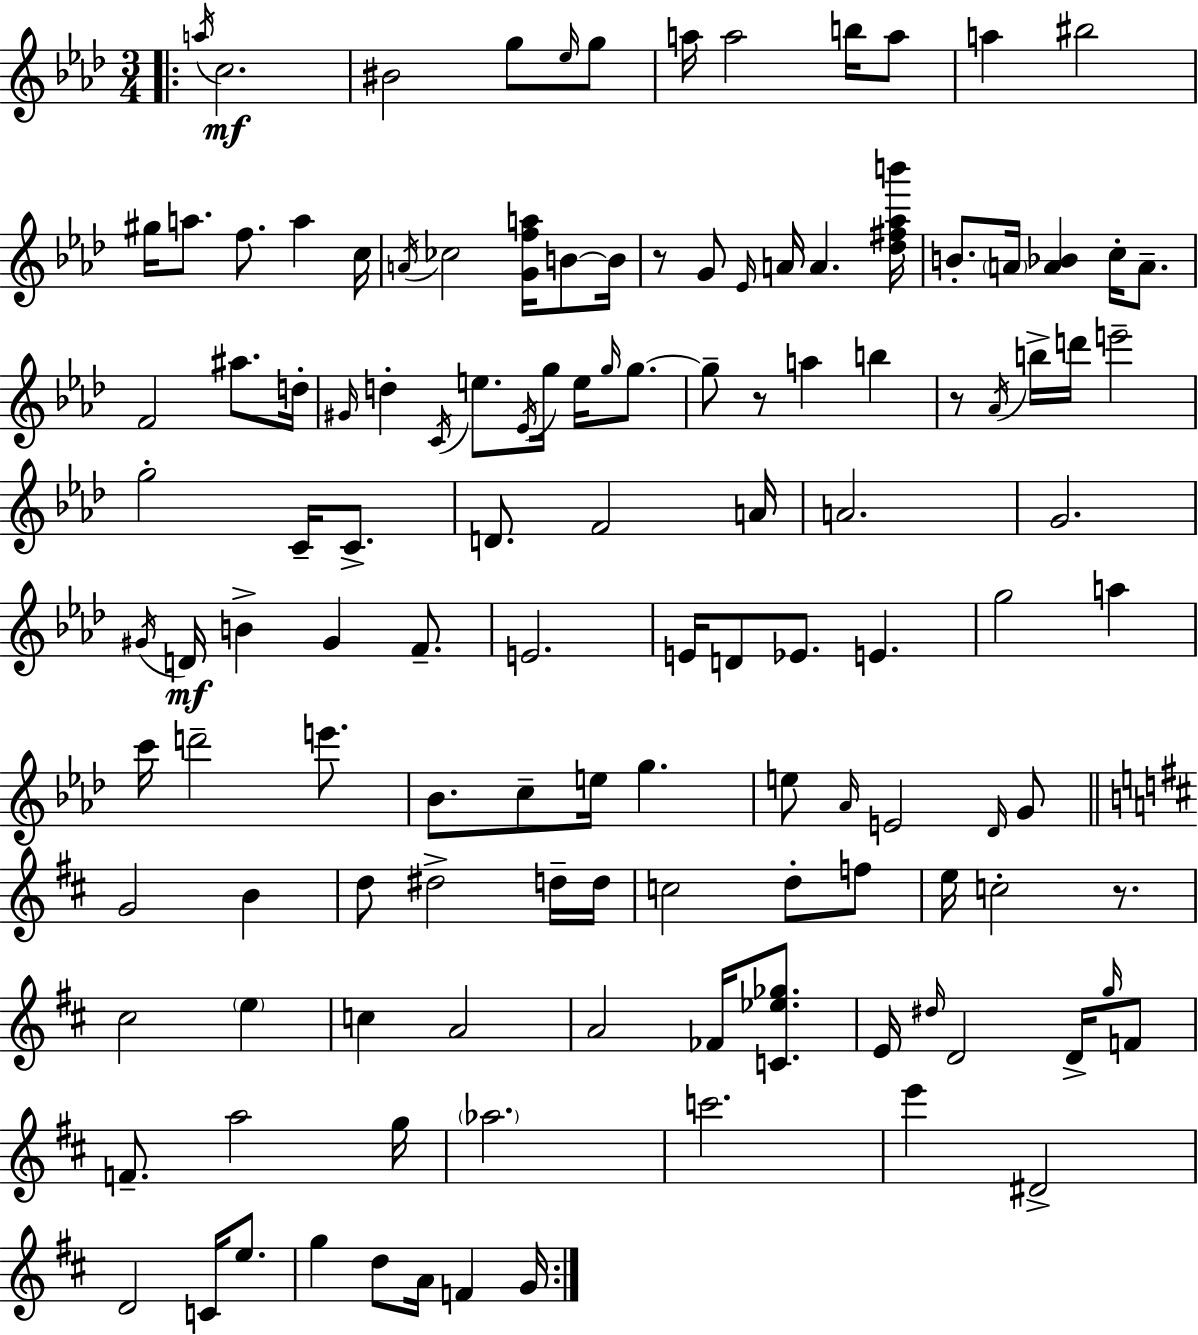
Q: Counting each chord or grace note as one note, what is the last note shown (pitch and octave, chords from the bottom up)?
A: G4